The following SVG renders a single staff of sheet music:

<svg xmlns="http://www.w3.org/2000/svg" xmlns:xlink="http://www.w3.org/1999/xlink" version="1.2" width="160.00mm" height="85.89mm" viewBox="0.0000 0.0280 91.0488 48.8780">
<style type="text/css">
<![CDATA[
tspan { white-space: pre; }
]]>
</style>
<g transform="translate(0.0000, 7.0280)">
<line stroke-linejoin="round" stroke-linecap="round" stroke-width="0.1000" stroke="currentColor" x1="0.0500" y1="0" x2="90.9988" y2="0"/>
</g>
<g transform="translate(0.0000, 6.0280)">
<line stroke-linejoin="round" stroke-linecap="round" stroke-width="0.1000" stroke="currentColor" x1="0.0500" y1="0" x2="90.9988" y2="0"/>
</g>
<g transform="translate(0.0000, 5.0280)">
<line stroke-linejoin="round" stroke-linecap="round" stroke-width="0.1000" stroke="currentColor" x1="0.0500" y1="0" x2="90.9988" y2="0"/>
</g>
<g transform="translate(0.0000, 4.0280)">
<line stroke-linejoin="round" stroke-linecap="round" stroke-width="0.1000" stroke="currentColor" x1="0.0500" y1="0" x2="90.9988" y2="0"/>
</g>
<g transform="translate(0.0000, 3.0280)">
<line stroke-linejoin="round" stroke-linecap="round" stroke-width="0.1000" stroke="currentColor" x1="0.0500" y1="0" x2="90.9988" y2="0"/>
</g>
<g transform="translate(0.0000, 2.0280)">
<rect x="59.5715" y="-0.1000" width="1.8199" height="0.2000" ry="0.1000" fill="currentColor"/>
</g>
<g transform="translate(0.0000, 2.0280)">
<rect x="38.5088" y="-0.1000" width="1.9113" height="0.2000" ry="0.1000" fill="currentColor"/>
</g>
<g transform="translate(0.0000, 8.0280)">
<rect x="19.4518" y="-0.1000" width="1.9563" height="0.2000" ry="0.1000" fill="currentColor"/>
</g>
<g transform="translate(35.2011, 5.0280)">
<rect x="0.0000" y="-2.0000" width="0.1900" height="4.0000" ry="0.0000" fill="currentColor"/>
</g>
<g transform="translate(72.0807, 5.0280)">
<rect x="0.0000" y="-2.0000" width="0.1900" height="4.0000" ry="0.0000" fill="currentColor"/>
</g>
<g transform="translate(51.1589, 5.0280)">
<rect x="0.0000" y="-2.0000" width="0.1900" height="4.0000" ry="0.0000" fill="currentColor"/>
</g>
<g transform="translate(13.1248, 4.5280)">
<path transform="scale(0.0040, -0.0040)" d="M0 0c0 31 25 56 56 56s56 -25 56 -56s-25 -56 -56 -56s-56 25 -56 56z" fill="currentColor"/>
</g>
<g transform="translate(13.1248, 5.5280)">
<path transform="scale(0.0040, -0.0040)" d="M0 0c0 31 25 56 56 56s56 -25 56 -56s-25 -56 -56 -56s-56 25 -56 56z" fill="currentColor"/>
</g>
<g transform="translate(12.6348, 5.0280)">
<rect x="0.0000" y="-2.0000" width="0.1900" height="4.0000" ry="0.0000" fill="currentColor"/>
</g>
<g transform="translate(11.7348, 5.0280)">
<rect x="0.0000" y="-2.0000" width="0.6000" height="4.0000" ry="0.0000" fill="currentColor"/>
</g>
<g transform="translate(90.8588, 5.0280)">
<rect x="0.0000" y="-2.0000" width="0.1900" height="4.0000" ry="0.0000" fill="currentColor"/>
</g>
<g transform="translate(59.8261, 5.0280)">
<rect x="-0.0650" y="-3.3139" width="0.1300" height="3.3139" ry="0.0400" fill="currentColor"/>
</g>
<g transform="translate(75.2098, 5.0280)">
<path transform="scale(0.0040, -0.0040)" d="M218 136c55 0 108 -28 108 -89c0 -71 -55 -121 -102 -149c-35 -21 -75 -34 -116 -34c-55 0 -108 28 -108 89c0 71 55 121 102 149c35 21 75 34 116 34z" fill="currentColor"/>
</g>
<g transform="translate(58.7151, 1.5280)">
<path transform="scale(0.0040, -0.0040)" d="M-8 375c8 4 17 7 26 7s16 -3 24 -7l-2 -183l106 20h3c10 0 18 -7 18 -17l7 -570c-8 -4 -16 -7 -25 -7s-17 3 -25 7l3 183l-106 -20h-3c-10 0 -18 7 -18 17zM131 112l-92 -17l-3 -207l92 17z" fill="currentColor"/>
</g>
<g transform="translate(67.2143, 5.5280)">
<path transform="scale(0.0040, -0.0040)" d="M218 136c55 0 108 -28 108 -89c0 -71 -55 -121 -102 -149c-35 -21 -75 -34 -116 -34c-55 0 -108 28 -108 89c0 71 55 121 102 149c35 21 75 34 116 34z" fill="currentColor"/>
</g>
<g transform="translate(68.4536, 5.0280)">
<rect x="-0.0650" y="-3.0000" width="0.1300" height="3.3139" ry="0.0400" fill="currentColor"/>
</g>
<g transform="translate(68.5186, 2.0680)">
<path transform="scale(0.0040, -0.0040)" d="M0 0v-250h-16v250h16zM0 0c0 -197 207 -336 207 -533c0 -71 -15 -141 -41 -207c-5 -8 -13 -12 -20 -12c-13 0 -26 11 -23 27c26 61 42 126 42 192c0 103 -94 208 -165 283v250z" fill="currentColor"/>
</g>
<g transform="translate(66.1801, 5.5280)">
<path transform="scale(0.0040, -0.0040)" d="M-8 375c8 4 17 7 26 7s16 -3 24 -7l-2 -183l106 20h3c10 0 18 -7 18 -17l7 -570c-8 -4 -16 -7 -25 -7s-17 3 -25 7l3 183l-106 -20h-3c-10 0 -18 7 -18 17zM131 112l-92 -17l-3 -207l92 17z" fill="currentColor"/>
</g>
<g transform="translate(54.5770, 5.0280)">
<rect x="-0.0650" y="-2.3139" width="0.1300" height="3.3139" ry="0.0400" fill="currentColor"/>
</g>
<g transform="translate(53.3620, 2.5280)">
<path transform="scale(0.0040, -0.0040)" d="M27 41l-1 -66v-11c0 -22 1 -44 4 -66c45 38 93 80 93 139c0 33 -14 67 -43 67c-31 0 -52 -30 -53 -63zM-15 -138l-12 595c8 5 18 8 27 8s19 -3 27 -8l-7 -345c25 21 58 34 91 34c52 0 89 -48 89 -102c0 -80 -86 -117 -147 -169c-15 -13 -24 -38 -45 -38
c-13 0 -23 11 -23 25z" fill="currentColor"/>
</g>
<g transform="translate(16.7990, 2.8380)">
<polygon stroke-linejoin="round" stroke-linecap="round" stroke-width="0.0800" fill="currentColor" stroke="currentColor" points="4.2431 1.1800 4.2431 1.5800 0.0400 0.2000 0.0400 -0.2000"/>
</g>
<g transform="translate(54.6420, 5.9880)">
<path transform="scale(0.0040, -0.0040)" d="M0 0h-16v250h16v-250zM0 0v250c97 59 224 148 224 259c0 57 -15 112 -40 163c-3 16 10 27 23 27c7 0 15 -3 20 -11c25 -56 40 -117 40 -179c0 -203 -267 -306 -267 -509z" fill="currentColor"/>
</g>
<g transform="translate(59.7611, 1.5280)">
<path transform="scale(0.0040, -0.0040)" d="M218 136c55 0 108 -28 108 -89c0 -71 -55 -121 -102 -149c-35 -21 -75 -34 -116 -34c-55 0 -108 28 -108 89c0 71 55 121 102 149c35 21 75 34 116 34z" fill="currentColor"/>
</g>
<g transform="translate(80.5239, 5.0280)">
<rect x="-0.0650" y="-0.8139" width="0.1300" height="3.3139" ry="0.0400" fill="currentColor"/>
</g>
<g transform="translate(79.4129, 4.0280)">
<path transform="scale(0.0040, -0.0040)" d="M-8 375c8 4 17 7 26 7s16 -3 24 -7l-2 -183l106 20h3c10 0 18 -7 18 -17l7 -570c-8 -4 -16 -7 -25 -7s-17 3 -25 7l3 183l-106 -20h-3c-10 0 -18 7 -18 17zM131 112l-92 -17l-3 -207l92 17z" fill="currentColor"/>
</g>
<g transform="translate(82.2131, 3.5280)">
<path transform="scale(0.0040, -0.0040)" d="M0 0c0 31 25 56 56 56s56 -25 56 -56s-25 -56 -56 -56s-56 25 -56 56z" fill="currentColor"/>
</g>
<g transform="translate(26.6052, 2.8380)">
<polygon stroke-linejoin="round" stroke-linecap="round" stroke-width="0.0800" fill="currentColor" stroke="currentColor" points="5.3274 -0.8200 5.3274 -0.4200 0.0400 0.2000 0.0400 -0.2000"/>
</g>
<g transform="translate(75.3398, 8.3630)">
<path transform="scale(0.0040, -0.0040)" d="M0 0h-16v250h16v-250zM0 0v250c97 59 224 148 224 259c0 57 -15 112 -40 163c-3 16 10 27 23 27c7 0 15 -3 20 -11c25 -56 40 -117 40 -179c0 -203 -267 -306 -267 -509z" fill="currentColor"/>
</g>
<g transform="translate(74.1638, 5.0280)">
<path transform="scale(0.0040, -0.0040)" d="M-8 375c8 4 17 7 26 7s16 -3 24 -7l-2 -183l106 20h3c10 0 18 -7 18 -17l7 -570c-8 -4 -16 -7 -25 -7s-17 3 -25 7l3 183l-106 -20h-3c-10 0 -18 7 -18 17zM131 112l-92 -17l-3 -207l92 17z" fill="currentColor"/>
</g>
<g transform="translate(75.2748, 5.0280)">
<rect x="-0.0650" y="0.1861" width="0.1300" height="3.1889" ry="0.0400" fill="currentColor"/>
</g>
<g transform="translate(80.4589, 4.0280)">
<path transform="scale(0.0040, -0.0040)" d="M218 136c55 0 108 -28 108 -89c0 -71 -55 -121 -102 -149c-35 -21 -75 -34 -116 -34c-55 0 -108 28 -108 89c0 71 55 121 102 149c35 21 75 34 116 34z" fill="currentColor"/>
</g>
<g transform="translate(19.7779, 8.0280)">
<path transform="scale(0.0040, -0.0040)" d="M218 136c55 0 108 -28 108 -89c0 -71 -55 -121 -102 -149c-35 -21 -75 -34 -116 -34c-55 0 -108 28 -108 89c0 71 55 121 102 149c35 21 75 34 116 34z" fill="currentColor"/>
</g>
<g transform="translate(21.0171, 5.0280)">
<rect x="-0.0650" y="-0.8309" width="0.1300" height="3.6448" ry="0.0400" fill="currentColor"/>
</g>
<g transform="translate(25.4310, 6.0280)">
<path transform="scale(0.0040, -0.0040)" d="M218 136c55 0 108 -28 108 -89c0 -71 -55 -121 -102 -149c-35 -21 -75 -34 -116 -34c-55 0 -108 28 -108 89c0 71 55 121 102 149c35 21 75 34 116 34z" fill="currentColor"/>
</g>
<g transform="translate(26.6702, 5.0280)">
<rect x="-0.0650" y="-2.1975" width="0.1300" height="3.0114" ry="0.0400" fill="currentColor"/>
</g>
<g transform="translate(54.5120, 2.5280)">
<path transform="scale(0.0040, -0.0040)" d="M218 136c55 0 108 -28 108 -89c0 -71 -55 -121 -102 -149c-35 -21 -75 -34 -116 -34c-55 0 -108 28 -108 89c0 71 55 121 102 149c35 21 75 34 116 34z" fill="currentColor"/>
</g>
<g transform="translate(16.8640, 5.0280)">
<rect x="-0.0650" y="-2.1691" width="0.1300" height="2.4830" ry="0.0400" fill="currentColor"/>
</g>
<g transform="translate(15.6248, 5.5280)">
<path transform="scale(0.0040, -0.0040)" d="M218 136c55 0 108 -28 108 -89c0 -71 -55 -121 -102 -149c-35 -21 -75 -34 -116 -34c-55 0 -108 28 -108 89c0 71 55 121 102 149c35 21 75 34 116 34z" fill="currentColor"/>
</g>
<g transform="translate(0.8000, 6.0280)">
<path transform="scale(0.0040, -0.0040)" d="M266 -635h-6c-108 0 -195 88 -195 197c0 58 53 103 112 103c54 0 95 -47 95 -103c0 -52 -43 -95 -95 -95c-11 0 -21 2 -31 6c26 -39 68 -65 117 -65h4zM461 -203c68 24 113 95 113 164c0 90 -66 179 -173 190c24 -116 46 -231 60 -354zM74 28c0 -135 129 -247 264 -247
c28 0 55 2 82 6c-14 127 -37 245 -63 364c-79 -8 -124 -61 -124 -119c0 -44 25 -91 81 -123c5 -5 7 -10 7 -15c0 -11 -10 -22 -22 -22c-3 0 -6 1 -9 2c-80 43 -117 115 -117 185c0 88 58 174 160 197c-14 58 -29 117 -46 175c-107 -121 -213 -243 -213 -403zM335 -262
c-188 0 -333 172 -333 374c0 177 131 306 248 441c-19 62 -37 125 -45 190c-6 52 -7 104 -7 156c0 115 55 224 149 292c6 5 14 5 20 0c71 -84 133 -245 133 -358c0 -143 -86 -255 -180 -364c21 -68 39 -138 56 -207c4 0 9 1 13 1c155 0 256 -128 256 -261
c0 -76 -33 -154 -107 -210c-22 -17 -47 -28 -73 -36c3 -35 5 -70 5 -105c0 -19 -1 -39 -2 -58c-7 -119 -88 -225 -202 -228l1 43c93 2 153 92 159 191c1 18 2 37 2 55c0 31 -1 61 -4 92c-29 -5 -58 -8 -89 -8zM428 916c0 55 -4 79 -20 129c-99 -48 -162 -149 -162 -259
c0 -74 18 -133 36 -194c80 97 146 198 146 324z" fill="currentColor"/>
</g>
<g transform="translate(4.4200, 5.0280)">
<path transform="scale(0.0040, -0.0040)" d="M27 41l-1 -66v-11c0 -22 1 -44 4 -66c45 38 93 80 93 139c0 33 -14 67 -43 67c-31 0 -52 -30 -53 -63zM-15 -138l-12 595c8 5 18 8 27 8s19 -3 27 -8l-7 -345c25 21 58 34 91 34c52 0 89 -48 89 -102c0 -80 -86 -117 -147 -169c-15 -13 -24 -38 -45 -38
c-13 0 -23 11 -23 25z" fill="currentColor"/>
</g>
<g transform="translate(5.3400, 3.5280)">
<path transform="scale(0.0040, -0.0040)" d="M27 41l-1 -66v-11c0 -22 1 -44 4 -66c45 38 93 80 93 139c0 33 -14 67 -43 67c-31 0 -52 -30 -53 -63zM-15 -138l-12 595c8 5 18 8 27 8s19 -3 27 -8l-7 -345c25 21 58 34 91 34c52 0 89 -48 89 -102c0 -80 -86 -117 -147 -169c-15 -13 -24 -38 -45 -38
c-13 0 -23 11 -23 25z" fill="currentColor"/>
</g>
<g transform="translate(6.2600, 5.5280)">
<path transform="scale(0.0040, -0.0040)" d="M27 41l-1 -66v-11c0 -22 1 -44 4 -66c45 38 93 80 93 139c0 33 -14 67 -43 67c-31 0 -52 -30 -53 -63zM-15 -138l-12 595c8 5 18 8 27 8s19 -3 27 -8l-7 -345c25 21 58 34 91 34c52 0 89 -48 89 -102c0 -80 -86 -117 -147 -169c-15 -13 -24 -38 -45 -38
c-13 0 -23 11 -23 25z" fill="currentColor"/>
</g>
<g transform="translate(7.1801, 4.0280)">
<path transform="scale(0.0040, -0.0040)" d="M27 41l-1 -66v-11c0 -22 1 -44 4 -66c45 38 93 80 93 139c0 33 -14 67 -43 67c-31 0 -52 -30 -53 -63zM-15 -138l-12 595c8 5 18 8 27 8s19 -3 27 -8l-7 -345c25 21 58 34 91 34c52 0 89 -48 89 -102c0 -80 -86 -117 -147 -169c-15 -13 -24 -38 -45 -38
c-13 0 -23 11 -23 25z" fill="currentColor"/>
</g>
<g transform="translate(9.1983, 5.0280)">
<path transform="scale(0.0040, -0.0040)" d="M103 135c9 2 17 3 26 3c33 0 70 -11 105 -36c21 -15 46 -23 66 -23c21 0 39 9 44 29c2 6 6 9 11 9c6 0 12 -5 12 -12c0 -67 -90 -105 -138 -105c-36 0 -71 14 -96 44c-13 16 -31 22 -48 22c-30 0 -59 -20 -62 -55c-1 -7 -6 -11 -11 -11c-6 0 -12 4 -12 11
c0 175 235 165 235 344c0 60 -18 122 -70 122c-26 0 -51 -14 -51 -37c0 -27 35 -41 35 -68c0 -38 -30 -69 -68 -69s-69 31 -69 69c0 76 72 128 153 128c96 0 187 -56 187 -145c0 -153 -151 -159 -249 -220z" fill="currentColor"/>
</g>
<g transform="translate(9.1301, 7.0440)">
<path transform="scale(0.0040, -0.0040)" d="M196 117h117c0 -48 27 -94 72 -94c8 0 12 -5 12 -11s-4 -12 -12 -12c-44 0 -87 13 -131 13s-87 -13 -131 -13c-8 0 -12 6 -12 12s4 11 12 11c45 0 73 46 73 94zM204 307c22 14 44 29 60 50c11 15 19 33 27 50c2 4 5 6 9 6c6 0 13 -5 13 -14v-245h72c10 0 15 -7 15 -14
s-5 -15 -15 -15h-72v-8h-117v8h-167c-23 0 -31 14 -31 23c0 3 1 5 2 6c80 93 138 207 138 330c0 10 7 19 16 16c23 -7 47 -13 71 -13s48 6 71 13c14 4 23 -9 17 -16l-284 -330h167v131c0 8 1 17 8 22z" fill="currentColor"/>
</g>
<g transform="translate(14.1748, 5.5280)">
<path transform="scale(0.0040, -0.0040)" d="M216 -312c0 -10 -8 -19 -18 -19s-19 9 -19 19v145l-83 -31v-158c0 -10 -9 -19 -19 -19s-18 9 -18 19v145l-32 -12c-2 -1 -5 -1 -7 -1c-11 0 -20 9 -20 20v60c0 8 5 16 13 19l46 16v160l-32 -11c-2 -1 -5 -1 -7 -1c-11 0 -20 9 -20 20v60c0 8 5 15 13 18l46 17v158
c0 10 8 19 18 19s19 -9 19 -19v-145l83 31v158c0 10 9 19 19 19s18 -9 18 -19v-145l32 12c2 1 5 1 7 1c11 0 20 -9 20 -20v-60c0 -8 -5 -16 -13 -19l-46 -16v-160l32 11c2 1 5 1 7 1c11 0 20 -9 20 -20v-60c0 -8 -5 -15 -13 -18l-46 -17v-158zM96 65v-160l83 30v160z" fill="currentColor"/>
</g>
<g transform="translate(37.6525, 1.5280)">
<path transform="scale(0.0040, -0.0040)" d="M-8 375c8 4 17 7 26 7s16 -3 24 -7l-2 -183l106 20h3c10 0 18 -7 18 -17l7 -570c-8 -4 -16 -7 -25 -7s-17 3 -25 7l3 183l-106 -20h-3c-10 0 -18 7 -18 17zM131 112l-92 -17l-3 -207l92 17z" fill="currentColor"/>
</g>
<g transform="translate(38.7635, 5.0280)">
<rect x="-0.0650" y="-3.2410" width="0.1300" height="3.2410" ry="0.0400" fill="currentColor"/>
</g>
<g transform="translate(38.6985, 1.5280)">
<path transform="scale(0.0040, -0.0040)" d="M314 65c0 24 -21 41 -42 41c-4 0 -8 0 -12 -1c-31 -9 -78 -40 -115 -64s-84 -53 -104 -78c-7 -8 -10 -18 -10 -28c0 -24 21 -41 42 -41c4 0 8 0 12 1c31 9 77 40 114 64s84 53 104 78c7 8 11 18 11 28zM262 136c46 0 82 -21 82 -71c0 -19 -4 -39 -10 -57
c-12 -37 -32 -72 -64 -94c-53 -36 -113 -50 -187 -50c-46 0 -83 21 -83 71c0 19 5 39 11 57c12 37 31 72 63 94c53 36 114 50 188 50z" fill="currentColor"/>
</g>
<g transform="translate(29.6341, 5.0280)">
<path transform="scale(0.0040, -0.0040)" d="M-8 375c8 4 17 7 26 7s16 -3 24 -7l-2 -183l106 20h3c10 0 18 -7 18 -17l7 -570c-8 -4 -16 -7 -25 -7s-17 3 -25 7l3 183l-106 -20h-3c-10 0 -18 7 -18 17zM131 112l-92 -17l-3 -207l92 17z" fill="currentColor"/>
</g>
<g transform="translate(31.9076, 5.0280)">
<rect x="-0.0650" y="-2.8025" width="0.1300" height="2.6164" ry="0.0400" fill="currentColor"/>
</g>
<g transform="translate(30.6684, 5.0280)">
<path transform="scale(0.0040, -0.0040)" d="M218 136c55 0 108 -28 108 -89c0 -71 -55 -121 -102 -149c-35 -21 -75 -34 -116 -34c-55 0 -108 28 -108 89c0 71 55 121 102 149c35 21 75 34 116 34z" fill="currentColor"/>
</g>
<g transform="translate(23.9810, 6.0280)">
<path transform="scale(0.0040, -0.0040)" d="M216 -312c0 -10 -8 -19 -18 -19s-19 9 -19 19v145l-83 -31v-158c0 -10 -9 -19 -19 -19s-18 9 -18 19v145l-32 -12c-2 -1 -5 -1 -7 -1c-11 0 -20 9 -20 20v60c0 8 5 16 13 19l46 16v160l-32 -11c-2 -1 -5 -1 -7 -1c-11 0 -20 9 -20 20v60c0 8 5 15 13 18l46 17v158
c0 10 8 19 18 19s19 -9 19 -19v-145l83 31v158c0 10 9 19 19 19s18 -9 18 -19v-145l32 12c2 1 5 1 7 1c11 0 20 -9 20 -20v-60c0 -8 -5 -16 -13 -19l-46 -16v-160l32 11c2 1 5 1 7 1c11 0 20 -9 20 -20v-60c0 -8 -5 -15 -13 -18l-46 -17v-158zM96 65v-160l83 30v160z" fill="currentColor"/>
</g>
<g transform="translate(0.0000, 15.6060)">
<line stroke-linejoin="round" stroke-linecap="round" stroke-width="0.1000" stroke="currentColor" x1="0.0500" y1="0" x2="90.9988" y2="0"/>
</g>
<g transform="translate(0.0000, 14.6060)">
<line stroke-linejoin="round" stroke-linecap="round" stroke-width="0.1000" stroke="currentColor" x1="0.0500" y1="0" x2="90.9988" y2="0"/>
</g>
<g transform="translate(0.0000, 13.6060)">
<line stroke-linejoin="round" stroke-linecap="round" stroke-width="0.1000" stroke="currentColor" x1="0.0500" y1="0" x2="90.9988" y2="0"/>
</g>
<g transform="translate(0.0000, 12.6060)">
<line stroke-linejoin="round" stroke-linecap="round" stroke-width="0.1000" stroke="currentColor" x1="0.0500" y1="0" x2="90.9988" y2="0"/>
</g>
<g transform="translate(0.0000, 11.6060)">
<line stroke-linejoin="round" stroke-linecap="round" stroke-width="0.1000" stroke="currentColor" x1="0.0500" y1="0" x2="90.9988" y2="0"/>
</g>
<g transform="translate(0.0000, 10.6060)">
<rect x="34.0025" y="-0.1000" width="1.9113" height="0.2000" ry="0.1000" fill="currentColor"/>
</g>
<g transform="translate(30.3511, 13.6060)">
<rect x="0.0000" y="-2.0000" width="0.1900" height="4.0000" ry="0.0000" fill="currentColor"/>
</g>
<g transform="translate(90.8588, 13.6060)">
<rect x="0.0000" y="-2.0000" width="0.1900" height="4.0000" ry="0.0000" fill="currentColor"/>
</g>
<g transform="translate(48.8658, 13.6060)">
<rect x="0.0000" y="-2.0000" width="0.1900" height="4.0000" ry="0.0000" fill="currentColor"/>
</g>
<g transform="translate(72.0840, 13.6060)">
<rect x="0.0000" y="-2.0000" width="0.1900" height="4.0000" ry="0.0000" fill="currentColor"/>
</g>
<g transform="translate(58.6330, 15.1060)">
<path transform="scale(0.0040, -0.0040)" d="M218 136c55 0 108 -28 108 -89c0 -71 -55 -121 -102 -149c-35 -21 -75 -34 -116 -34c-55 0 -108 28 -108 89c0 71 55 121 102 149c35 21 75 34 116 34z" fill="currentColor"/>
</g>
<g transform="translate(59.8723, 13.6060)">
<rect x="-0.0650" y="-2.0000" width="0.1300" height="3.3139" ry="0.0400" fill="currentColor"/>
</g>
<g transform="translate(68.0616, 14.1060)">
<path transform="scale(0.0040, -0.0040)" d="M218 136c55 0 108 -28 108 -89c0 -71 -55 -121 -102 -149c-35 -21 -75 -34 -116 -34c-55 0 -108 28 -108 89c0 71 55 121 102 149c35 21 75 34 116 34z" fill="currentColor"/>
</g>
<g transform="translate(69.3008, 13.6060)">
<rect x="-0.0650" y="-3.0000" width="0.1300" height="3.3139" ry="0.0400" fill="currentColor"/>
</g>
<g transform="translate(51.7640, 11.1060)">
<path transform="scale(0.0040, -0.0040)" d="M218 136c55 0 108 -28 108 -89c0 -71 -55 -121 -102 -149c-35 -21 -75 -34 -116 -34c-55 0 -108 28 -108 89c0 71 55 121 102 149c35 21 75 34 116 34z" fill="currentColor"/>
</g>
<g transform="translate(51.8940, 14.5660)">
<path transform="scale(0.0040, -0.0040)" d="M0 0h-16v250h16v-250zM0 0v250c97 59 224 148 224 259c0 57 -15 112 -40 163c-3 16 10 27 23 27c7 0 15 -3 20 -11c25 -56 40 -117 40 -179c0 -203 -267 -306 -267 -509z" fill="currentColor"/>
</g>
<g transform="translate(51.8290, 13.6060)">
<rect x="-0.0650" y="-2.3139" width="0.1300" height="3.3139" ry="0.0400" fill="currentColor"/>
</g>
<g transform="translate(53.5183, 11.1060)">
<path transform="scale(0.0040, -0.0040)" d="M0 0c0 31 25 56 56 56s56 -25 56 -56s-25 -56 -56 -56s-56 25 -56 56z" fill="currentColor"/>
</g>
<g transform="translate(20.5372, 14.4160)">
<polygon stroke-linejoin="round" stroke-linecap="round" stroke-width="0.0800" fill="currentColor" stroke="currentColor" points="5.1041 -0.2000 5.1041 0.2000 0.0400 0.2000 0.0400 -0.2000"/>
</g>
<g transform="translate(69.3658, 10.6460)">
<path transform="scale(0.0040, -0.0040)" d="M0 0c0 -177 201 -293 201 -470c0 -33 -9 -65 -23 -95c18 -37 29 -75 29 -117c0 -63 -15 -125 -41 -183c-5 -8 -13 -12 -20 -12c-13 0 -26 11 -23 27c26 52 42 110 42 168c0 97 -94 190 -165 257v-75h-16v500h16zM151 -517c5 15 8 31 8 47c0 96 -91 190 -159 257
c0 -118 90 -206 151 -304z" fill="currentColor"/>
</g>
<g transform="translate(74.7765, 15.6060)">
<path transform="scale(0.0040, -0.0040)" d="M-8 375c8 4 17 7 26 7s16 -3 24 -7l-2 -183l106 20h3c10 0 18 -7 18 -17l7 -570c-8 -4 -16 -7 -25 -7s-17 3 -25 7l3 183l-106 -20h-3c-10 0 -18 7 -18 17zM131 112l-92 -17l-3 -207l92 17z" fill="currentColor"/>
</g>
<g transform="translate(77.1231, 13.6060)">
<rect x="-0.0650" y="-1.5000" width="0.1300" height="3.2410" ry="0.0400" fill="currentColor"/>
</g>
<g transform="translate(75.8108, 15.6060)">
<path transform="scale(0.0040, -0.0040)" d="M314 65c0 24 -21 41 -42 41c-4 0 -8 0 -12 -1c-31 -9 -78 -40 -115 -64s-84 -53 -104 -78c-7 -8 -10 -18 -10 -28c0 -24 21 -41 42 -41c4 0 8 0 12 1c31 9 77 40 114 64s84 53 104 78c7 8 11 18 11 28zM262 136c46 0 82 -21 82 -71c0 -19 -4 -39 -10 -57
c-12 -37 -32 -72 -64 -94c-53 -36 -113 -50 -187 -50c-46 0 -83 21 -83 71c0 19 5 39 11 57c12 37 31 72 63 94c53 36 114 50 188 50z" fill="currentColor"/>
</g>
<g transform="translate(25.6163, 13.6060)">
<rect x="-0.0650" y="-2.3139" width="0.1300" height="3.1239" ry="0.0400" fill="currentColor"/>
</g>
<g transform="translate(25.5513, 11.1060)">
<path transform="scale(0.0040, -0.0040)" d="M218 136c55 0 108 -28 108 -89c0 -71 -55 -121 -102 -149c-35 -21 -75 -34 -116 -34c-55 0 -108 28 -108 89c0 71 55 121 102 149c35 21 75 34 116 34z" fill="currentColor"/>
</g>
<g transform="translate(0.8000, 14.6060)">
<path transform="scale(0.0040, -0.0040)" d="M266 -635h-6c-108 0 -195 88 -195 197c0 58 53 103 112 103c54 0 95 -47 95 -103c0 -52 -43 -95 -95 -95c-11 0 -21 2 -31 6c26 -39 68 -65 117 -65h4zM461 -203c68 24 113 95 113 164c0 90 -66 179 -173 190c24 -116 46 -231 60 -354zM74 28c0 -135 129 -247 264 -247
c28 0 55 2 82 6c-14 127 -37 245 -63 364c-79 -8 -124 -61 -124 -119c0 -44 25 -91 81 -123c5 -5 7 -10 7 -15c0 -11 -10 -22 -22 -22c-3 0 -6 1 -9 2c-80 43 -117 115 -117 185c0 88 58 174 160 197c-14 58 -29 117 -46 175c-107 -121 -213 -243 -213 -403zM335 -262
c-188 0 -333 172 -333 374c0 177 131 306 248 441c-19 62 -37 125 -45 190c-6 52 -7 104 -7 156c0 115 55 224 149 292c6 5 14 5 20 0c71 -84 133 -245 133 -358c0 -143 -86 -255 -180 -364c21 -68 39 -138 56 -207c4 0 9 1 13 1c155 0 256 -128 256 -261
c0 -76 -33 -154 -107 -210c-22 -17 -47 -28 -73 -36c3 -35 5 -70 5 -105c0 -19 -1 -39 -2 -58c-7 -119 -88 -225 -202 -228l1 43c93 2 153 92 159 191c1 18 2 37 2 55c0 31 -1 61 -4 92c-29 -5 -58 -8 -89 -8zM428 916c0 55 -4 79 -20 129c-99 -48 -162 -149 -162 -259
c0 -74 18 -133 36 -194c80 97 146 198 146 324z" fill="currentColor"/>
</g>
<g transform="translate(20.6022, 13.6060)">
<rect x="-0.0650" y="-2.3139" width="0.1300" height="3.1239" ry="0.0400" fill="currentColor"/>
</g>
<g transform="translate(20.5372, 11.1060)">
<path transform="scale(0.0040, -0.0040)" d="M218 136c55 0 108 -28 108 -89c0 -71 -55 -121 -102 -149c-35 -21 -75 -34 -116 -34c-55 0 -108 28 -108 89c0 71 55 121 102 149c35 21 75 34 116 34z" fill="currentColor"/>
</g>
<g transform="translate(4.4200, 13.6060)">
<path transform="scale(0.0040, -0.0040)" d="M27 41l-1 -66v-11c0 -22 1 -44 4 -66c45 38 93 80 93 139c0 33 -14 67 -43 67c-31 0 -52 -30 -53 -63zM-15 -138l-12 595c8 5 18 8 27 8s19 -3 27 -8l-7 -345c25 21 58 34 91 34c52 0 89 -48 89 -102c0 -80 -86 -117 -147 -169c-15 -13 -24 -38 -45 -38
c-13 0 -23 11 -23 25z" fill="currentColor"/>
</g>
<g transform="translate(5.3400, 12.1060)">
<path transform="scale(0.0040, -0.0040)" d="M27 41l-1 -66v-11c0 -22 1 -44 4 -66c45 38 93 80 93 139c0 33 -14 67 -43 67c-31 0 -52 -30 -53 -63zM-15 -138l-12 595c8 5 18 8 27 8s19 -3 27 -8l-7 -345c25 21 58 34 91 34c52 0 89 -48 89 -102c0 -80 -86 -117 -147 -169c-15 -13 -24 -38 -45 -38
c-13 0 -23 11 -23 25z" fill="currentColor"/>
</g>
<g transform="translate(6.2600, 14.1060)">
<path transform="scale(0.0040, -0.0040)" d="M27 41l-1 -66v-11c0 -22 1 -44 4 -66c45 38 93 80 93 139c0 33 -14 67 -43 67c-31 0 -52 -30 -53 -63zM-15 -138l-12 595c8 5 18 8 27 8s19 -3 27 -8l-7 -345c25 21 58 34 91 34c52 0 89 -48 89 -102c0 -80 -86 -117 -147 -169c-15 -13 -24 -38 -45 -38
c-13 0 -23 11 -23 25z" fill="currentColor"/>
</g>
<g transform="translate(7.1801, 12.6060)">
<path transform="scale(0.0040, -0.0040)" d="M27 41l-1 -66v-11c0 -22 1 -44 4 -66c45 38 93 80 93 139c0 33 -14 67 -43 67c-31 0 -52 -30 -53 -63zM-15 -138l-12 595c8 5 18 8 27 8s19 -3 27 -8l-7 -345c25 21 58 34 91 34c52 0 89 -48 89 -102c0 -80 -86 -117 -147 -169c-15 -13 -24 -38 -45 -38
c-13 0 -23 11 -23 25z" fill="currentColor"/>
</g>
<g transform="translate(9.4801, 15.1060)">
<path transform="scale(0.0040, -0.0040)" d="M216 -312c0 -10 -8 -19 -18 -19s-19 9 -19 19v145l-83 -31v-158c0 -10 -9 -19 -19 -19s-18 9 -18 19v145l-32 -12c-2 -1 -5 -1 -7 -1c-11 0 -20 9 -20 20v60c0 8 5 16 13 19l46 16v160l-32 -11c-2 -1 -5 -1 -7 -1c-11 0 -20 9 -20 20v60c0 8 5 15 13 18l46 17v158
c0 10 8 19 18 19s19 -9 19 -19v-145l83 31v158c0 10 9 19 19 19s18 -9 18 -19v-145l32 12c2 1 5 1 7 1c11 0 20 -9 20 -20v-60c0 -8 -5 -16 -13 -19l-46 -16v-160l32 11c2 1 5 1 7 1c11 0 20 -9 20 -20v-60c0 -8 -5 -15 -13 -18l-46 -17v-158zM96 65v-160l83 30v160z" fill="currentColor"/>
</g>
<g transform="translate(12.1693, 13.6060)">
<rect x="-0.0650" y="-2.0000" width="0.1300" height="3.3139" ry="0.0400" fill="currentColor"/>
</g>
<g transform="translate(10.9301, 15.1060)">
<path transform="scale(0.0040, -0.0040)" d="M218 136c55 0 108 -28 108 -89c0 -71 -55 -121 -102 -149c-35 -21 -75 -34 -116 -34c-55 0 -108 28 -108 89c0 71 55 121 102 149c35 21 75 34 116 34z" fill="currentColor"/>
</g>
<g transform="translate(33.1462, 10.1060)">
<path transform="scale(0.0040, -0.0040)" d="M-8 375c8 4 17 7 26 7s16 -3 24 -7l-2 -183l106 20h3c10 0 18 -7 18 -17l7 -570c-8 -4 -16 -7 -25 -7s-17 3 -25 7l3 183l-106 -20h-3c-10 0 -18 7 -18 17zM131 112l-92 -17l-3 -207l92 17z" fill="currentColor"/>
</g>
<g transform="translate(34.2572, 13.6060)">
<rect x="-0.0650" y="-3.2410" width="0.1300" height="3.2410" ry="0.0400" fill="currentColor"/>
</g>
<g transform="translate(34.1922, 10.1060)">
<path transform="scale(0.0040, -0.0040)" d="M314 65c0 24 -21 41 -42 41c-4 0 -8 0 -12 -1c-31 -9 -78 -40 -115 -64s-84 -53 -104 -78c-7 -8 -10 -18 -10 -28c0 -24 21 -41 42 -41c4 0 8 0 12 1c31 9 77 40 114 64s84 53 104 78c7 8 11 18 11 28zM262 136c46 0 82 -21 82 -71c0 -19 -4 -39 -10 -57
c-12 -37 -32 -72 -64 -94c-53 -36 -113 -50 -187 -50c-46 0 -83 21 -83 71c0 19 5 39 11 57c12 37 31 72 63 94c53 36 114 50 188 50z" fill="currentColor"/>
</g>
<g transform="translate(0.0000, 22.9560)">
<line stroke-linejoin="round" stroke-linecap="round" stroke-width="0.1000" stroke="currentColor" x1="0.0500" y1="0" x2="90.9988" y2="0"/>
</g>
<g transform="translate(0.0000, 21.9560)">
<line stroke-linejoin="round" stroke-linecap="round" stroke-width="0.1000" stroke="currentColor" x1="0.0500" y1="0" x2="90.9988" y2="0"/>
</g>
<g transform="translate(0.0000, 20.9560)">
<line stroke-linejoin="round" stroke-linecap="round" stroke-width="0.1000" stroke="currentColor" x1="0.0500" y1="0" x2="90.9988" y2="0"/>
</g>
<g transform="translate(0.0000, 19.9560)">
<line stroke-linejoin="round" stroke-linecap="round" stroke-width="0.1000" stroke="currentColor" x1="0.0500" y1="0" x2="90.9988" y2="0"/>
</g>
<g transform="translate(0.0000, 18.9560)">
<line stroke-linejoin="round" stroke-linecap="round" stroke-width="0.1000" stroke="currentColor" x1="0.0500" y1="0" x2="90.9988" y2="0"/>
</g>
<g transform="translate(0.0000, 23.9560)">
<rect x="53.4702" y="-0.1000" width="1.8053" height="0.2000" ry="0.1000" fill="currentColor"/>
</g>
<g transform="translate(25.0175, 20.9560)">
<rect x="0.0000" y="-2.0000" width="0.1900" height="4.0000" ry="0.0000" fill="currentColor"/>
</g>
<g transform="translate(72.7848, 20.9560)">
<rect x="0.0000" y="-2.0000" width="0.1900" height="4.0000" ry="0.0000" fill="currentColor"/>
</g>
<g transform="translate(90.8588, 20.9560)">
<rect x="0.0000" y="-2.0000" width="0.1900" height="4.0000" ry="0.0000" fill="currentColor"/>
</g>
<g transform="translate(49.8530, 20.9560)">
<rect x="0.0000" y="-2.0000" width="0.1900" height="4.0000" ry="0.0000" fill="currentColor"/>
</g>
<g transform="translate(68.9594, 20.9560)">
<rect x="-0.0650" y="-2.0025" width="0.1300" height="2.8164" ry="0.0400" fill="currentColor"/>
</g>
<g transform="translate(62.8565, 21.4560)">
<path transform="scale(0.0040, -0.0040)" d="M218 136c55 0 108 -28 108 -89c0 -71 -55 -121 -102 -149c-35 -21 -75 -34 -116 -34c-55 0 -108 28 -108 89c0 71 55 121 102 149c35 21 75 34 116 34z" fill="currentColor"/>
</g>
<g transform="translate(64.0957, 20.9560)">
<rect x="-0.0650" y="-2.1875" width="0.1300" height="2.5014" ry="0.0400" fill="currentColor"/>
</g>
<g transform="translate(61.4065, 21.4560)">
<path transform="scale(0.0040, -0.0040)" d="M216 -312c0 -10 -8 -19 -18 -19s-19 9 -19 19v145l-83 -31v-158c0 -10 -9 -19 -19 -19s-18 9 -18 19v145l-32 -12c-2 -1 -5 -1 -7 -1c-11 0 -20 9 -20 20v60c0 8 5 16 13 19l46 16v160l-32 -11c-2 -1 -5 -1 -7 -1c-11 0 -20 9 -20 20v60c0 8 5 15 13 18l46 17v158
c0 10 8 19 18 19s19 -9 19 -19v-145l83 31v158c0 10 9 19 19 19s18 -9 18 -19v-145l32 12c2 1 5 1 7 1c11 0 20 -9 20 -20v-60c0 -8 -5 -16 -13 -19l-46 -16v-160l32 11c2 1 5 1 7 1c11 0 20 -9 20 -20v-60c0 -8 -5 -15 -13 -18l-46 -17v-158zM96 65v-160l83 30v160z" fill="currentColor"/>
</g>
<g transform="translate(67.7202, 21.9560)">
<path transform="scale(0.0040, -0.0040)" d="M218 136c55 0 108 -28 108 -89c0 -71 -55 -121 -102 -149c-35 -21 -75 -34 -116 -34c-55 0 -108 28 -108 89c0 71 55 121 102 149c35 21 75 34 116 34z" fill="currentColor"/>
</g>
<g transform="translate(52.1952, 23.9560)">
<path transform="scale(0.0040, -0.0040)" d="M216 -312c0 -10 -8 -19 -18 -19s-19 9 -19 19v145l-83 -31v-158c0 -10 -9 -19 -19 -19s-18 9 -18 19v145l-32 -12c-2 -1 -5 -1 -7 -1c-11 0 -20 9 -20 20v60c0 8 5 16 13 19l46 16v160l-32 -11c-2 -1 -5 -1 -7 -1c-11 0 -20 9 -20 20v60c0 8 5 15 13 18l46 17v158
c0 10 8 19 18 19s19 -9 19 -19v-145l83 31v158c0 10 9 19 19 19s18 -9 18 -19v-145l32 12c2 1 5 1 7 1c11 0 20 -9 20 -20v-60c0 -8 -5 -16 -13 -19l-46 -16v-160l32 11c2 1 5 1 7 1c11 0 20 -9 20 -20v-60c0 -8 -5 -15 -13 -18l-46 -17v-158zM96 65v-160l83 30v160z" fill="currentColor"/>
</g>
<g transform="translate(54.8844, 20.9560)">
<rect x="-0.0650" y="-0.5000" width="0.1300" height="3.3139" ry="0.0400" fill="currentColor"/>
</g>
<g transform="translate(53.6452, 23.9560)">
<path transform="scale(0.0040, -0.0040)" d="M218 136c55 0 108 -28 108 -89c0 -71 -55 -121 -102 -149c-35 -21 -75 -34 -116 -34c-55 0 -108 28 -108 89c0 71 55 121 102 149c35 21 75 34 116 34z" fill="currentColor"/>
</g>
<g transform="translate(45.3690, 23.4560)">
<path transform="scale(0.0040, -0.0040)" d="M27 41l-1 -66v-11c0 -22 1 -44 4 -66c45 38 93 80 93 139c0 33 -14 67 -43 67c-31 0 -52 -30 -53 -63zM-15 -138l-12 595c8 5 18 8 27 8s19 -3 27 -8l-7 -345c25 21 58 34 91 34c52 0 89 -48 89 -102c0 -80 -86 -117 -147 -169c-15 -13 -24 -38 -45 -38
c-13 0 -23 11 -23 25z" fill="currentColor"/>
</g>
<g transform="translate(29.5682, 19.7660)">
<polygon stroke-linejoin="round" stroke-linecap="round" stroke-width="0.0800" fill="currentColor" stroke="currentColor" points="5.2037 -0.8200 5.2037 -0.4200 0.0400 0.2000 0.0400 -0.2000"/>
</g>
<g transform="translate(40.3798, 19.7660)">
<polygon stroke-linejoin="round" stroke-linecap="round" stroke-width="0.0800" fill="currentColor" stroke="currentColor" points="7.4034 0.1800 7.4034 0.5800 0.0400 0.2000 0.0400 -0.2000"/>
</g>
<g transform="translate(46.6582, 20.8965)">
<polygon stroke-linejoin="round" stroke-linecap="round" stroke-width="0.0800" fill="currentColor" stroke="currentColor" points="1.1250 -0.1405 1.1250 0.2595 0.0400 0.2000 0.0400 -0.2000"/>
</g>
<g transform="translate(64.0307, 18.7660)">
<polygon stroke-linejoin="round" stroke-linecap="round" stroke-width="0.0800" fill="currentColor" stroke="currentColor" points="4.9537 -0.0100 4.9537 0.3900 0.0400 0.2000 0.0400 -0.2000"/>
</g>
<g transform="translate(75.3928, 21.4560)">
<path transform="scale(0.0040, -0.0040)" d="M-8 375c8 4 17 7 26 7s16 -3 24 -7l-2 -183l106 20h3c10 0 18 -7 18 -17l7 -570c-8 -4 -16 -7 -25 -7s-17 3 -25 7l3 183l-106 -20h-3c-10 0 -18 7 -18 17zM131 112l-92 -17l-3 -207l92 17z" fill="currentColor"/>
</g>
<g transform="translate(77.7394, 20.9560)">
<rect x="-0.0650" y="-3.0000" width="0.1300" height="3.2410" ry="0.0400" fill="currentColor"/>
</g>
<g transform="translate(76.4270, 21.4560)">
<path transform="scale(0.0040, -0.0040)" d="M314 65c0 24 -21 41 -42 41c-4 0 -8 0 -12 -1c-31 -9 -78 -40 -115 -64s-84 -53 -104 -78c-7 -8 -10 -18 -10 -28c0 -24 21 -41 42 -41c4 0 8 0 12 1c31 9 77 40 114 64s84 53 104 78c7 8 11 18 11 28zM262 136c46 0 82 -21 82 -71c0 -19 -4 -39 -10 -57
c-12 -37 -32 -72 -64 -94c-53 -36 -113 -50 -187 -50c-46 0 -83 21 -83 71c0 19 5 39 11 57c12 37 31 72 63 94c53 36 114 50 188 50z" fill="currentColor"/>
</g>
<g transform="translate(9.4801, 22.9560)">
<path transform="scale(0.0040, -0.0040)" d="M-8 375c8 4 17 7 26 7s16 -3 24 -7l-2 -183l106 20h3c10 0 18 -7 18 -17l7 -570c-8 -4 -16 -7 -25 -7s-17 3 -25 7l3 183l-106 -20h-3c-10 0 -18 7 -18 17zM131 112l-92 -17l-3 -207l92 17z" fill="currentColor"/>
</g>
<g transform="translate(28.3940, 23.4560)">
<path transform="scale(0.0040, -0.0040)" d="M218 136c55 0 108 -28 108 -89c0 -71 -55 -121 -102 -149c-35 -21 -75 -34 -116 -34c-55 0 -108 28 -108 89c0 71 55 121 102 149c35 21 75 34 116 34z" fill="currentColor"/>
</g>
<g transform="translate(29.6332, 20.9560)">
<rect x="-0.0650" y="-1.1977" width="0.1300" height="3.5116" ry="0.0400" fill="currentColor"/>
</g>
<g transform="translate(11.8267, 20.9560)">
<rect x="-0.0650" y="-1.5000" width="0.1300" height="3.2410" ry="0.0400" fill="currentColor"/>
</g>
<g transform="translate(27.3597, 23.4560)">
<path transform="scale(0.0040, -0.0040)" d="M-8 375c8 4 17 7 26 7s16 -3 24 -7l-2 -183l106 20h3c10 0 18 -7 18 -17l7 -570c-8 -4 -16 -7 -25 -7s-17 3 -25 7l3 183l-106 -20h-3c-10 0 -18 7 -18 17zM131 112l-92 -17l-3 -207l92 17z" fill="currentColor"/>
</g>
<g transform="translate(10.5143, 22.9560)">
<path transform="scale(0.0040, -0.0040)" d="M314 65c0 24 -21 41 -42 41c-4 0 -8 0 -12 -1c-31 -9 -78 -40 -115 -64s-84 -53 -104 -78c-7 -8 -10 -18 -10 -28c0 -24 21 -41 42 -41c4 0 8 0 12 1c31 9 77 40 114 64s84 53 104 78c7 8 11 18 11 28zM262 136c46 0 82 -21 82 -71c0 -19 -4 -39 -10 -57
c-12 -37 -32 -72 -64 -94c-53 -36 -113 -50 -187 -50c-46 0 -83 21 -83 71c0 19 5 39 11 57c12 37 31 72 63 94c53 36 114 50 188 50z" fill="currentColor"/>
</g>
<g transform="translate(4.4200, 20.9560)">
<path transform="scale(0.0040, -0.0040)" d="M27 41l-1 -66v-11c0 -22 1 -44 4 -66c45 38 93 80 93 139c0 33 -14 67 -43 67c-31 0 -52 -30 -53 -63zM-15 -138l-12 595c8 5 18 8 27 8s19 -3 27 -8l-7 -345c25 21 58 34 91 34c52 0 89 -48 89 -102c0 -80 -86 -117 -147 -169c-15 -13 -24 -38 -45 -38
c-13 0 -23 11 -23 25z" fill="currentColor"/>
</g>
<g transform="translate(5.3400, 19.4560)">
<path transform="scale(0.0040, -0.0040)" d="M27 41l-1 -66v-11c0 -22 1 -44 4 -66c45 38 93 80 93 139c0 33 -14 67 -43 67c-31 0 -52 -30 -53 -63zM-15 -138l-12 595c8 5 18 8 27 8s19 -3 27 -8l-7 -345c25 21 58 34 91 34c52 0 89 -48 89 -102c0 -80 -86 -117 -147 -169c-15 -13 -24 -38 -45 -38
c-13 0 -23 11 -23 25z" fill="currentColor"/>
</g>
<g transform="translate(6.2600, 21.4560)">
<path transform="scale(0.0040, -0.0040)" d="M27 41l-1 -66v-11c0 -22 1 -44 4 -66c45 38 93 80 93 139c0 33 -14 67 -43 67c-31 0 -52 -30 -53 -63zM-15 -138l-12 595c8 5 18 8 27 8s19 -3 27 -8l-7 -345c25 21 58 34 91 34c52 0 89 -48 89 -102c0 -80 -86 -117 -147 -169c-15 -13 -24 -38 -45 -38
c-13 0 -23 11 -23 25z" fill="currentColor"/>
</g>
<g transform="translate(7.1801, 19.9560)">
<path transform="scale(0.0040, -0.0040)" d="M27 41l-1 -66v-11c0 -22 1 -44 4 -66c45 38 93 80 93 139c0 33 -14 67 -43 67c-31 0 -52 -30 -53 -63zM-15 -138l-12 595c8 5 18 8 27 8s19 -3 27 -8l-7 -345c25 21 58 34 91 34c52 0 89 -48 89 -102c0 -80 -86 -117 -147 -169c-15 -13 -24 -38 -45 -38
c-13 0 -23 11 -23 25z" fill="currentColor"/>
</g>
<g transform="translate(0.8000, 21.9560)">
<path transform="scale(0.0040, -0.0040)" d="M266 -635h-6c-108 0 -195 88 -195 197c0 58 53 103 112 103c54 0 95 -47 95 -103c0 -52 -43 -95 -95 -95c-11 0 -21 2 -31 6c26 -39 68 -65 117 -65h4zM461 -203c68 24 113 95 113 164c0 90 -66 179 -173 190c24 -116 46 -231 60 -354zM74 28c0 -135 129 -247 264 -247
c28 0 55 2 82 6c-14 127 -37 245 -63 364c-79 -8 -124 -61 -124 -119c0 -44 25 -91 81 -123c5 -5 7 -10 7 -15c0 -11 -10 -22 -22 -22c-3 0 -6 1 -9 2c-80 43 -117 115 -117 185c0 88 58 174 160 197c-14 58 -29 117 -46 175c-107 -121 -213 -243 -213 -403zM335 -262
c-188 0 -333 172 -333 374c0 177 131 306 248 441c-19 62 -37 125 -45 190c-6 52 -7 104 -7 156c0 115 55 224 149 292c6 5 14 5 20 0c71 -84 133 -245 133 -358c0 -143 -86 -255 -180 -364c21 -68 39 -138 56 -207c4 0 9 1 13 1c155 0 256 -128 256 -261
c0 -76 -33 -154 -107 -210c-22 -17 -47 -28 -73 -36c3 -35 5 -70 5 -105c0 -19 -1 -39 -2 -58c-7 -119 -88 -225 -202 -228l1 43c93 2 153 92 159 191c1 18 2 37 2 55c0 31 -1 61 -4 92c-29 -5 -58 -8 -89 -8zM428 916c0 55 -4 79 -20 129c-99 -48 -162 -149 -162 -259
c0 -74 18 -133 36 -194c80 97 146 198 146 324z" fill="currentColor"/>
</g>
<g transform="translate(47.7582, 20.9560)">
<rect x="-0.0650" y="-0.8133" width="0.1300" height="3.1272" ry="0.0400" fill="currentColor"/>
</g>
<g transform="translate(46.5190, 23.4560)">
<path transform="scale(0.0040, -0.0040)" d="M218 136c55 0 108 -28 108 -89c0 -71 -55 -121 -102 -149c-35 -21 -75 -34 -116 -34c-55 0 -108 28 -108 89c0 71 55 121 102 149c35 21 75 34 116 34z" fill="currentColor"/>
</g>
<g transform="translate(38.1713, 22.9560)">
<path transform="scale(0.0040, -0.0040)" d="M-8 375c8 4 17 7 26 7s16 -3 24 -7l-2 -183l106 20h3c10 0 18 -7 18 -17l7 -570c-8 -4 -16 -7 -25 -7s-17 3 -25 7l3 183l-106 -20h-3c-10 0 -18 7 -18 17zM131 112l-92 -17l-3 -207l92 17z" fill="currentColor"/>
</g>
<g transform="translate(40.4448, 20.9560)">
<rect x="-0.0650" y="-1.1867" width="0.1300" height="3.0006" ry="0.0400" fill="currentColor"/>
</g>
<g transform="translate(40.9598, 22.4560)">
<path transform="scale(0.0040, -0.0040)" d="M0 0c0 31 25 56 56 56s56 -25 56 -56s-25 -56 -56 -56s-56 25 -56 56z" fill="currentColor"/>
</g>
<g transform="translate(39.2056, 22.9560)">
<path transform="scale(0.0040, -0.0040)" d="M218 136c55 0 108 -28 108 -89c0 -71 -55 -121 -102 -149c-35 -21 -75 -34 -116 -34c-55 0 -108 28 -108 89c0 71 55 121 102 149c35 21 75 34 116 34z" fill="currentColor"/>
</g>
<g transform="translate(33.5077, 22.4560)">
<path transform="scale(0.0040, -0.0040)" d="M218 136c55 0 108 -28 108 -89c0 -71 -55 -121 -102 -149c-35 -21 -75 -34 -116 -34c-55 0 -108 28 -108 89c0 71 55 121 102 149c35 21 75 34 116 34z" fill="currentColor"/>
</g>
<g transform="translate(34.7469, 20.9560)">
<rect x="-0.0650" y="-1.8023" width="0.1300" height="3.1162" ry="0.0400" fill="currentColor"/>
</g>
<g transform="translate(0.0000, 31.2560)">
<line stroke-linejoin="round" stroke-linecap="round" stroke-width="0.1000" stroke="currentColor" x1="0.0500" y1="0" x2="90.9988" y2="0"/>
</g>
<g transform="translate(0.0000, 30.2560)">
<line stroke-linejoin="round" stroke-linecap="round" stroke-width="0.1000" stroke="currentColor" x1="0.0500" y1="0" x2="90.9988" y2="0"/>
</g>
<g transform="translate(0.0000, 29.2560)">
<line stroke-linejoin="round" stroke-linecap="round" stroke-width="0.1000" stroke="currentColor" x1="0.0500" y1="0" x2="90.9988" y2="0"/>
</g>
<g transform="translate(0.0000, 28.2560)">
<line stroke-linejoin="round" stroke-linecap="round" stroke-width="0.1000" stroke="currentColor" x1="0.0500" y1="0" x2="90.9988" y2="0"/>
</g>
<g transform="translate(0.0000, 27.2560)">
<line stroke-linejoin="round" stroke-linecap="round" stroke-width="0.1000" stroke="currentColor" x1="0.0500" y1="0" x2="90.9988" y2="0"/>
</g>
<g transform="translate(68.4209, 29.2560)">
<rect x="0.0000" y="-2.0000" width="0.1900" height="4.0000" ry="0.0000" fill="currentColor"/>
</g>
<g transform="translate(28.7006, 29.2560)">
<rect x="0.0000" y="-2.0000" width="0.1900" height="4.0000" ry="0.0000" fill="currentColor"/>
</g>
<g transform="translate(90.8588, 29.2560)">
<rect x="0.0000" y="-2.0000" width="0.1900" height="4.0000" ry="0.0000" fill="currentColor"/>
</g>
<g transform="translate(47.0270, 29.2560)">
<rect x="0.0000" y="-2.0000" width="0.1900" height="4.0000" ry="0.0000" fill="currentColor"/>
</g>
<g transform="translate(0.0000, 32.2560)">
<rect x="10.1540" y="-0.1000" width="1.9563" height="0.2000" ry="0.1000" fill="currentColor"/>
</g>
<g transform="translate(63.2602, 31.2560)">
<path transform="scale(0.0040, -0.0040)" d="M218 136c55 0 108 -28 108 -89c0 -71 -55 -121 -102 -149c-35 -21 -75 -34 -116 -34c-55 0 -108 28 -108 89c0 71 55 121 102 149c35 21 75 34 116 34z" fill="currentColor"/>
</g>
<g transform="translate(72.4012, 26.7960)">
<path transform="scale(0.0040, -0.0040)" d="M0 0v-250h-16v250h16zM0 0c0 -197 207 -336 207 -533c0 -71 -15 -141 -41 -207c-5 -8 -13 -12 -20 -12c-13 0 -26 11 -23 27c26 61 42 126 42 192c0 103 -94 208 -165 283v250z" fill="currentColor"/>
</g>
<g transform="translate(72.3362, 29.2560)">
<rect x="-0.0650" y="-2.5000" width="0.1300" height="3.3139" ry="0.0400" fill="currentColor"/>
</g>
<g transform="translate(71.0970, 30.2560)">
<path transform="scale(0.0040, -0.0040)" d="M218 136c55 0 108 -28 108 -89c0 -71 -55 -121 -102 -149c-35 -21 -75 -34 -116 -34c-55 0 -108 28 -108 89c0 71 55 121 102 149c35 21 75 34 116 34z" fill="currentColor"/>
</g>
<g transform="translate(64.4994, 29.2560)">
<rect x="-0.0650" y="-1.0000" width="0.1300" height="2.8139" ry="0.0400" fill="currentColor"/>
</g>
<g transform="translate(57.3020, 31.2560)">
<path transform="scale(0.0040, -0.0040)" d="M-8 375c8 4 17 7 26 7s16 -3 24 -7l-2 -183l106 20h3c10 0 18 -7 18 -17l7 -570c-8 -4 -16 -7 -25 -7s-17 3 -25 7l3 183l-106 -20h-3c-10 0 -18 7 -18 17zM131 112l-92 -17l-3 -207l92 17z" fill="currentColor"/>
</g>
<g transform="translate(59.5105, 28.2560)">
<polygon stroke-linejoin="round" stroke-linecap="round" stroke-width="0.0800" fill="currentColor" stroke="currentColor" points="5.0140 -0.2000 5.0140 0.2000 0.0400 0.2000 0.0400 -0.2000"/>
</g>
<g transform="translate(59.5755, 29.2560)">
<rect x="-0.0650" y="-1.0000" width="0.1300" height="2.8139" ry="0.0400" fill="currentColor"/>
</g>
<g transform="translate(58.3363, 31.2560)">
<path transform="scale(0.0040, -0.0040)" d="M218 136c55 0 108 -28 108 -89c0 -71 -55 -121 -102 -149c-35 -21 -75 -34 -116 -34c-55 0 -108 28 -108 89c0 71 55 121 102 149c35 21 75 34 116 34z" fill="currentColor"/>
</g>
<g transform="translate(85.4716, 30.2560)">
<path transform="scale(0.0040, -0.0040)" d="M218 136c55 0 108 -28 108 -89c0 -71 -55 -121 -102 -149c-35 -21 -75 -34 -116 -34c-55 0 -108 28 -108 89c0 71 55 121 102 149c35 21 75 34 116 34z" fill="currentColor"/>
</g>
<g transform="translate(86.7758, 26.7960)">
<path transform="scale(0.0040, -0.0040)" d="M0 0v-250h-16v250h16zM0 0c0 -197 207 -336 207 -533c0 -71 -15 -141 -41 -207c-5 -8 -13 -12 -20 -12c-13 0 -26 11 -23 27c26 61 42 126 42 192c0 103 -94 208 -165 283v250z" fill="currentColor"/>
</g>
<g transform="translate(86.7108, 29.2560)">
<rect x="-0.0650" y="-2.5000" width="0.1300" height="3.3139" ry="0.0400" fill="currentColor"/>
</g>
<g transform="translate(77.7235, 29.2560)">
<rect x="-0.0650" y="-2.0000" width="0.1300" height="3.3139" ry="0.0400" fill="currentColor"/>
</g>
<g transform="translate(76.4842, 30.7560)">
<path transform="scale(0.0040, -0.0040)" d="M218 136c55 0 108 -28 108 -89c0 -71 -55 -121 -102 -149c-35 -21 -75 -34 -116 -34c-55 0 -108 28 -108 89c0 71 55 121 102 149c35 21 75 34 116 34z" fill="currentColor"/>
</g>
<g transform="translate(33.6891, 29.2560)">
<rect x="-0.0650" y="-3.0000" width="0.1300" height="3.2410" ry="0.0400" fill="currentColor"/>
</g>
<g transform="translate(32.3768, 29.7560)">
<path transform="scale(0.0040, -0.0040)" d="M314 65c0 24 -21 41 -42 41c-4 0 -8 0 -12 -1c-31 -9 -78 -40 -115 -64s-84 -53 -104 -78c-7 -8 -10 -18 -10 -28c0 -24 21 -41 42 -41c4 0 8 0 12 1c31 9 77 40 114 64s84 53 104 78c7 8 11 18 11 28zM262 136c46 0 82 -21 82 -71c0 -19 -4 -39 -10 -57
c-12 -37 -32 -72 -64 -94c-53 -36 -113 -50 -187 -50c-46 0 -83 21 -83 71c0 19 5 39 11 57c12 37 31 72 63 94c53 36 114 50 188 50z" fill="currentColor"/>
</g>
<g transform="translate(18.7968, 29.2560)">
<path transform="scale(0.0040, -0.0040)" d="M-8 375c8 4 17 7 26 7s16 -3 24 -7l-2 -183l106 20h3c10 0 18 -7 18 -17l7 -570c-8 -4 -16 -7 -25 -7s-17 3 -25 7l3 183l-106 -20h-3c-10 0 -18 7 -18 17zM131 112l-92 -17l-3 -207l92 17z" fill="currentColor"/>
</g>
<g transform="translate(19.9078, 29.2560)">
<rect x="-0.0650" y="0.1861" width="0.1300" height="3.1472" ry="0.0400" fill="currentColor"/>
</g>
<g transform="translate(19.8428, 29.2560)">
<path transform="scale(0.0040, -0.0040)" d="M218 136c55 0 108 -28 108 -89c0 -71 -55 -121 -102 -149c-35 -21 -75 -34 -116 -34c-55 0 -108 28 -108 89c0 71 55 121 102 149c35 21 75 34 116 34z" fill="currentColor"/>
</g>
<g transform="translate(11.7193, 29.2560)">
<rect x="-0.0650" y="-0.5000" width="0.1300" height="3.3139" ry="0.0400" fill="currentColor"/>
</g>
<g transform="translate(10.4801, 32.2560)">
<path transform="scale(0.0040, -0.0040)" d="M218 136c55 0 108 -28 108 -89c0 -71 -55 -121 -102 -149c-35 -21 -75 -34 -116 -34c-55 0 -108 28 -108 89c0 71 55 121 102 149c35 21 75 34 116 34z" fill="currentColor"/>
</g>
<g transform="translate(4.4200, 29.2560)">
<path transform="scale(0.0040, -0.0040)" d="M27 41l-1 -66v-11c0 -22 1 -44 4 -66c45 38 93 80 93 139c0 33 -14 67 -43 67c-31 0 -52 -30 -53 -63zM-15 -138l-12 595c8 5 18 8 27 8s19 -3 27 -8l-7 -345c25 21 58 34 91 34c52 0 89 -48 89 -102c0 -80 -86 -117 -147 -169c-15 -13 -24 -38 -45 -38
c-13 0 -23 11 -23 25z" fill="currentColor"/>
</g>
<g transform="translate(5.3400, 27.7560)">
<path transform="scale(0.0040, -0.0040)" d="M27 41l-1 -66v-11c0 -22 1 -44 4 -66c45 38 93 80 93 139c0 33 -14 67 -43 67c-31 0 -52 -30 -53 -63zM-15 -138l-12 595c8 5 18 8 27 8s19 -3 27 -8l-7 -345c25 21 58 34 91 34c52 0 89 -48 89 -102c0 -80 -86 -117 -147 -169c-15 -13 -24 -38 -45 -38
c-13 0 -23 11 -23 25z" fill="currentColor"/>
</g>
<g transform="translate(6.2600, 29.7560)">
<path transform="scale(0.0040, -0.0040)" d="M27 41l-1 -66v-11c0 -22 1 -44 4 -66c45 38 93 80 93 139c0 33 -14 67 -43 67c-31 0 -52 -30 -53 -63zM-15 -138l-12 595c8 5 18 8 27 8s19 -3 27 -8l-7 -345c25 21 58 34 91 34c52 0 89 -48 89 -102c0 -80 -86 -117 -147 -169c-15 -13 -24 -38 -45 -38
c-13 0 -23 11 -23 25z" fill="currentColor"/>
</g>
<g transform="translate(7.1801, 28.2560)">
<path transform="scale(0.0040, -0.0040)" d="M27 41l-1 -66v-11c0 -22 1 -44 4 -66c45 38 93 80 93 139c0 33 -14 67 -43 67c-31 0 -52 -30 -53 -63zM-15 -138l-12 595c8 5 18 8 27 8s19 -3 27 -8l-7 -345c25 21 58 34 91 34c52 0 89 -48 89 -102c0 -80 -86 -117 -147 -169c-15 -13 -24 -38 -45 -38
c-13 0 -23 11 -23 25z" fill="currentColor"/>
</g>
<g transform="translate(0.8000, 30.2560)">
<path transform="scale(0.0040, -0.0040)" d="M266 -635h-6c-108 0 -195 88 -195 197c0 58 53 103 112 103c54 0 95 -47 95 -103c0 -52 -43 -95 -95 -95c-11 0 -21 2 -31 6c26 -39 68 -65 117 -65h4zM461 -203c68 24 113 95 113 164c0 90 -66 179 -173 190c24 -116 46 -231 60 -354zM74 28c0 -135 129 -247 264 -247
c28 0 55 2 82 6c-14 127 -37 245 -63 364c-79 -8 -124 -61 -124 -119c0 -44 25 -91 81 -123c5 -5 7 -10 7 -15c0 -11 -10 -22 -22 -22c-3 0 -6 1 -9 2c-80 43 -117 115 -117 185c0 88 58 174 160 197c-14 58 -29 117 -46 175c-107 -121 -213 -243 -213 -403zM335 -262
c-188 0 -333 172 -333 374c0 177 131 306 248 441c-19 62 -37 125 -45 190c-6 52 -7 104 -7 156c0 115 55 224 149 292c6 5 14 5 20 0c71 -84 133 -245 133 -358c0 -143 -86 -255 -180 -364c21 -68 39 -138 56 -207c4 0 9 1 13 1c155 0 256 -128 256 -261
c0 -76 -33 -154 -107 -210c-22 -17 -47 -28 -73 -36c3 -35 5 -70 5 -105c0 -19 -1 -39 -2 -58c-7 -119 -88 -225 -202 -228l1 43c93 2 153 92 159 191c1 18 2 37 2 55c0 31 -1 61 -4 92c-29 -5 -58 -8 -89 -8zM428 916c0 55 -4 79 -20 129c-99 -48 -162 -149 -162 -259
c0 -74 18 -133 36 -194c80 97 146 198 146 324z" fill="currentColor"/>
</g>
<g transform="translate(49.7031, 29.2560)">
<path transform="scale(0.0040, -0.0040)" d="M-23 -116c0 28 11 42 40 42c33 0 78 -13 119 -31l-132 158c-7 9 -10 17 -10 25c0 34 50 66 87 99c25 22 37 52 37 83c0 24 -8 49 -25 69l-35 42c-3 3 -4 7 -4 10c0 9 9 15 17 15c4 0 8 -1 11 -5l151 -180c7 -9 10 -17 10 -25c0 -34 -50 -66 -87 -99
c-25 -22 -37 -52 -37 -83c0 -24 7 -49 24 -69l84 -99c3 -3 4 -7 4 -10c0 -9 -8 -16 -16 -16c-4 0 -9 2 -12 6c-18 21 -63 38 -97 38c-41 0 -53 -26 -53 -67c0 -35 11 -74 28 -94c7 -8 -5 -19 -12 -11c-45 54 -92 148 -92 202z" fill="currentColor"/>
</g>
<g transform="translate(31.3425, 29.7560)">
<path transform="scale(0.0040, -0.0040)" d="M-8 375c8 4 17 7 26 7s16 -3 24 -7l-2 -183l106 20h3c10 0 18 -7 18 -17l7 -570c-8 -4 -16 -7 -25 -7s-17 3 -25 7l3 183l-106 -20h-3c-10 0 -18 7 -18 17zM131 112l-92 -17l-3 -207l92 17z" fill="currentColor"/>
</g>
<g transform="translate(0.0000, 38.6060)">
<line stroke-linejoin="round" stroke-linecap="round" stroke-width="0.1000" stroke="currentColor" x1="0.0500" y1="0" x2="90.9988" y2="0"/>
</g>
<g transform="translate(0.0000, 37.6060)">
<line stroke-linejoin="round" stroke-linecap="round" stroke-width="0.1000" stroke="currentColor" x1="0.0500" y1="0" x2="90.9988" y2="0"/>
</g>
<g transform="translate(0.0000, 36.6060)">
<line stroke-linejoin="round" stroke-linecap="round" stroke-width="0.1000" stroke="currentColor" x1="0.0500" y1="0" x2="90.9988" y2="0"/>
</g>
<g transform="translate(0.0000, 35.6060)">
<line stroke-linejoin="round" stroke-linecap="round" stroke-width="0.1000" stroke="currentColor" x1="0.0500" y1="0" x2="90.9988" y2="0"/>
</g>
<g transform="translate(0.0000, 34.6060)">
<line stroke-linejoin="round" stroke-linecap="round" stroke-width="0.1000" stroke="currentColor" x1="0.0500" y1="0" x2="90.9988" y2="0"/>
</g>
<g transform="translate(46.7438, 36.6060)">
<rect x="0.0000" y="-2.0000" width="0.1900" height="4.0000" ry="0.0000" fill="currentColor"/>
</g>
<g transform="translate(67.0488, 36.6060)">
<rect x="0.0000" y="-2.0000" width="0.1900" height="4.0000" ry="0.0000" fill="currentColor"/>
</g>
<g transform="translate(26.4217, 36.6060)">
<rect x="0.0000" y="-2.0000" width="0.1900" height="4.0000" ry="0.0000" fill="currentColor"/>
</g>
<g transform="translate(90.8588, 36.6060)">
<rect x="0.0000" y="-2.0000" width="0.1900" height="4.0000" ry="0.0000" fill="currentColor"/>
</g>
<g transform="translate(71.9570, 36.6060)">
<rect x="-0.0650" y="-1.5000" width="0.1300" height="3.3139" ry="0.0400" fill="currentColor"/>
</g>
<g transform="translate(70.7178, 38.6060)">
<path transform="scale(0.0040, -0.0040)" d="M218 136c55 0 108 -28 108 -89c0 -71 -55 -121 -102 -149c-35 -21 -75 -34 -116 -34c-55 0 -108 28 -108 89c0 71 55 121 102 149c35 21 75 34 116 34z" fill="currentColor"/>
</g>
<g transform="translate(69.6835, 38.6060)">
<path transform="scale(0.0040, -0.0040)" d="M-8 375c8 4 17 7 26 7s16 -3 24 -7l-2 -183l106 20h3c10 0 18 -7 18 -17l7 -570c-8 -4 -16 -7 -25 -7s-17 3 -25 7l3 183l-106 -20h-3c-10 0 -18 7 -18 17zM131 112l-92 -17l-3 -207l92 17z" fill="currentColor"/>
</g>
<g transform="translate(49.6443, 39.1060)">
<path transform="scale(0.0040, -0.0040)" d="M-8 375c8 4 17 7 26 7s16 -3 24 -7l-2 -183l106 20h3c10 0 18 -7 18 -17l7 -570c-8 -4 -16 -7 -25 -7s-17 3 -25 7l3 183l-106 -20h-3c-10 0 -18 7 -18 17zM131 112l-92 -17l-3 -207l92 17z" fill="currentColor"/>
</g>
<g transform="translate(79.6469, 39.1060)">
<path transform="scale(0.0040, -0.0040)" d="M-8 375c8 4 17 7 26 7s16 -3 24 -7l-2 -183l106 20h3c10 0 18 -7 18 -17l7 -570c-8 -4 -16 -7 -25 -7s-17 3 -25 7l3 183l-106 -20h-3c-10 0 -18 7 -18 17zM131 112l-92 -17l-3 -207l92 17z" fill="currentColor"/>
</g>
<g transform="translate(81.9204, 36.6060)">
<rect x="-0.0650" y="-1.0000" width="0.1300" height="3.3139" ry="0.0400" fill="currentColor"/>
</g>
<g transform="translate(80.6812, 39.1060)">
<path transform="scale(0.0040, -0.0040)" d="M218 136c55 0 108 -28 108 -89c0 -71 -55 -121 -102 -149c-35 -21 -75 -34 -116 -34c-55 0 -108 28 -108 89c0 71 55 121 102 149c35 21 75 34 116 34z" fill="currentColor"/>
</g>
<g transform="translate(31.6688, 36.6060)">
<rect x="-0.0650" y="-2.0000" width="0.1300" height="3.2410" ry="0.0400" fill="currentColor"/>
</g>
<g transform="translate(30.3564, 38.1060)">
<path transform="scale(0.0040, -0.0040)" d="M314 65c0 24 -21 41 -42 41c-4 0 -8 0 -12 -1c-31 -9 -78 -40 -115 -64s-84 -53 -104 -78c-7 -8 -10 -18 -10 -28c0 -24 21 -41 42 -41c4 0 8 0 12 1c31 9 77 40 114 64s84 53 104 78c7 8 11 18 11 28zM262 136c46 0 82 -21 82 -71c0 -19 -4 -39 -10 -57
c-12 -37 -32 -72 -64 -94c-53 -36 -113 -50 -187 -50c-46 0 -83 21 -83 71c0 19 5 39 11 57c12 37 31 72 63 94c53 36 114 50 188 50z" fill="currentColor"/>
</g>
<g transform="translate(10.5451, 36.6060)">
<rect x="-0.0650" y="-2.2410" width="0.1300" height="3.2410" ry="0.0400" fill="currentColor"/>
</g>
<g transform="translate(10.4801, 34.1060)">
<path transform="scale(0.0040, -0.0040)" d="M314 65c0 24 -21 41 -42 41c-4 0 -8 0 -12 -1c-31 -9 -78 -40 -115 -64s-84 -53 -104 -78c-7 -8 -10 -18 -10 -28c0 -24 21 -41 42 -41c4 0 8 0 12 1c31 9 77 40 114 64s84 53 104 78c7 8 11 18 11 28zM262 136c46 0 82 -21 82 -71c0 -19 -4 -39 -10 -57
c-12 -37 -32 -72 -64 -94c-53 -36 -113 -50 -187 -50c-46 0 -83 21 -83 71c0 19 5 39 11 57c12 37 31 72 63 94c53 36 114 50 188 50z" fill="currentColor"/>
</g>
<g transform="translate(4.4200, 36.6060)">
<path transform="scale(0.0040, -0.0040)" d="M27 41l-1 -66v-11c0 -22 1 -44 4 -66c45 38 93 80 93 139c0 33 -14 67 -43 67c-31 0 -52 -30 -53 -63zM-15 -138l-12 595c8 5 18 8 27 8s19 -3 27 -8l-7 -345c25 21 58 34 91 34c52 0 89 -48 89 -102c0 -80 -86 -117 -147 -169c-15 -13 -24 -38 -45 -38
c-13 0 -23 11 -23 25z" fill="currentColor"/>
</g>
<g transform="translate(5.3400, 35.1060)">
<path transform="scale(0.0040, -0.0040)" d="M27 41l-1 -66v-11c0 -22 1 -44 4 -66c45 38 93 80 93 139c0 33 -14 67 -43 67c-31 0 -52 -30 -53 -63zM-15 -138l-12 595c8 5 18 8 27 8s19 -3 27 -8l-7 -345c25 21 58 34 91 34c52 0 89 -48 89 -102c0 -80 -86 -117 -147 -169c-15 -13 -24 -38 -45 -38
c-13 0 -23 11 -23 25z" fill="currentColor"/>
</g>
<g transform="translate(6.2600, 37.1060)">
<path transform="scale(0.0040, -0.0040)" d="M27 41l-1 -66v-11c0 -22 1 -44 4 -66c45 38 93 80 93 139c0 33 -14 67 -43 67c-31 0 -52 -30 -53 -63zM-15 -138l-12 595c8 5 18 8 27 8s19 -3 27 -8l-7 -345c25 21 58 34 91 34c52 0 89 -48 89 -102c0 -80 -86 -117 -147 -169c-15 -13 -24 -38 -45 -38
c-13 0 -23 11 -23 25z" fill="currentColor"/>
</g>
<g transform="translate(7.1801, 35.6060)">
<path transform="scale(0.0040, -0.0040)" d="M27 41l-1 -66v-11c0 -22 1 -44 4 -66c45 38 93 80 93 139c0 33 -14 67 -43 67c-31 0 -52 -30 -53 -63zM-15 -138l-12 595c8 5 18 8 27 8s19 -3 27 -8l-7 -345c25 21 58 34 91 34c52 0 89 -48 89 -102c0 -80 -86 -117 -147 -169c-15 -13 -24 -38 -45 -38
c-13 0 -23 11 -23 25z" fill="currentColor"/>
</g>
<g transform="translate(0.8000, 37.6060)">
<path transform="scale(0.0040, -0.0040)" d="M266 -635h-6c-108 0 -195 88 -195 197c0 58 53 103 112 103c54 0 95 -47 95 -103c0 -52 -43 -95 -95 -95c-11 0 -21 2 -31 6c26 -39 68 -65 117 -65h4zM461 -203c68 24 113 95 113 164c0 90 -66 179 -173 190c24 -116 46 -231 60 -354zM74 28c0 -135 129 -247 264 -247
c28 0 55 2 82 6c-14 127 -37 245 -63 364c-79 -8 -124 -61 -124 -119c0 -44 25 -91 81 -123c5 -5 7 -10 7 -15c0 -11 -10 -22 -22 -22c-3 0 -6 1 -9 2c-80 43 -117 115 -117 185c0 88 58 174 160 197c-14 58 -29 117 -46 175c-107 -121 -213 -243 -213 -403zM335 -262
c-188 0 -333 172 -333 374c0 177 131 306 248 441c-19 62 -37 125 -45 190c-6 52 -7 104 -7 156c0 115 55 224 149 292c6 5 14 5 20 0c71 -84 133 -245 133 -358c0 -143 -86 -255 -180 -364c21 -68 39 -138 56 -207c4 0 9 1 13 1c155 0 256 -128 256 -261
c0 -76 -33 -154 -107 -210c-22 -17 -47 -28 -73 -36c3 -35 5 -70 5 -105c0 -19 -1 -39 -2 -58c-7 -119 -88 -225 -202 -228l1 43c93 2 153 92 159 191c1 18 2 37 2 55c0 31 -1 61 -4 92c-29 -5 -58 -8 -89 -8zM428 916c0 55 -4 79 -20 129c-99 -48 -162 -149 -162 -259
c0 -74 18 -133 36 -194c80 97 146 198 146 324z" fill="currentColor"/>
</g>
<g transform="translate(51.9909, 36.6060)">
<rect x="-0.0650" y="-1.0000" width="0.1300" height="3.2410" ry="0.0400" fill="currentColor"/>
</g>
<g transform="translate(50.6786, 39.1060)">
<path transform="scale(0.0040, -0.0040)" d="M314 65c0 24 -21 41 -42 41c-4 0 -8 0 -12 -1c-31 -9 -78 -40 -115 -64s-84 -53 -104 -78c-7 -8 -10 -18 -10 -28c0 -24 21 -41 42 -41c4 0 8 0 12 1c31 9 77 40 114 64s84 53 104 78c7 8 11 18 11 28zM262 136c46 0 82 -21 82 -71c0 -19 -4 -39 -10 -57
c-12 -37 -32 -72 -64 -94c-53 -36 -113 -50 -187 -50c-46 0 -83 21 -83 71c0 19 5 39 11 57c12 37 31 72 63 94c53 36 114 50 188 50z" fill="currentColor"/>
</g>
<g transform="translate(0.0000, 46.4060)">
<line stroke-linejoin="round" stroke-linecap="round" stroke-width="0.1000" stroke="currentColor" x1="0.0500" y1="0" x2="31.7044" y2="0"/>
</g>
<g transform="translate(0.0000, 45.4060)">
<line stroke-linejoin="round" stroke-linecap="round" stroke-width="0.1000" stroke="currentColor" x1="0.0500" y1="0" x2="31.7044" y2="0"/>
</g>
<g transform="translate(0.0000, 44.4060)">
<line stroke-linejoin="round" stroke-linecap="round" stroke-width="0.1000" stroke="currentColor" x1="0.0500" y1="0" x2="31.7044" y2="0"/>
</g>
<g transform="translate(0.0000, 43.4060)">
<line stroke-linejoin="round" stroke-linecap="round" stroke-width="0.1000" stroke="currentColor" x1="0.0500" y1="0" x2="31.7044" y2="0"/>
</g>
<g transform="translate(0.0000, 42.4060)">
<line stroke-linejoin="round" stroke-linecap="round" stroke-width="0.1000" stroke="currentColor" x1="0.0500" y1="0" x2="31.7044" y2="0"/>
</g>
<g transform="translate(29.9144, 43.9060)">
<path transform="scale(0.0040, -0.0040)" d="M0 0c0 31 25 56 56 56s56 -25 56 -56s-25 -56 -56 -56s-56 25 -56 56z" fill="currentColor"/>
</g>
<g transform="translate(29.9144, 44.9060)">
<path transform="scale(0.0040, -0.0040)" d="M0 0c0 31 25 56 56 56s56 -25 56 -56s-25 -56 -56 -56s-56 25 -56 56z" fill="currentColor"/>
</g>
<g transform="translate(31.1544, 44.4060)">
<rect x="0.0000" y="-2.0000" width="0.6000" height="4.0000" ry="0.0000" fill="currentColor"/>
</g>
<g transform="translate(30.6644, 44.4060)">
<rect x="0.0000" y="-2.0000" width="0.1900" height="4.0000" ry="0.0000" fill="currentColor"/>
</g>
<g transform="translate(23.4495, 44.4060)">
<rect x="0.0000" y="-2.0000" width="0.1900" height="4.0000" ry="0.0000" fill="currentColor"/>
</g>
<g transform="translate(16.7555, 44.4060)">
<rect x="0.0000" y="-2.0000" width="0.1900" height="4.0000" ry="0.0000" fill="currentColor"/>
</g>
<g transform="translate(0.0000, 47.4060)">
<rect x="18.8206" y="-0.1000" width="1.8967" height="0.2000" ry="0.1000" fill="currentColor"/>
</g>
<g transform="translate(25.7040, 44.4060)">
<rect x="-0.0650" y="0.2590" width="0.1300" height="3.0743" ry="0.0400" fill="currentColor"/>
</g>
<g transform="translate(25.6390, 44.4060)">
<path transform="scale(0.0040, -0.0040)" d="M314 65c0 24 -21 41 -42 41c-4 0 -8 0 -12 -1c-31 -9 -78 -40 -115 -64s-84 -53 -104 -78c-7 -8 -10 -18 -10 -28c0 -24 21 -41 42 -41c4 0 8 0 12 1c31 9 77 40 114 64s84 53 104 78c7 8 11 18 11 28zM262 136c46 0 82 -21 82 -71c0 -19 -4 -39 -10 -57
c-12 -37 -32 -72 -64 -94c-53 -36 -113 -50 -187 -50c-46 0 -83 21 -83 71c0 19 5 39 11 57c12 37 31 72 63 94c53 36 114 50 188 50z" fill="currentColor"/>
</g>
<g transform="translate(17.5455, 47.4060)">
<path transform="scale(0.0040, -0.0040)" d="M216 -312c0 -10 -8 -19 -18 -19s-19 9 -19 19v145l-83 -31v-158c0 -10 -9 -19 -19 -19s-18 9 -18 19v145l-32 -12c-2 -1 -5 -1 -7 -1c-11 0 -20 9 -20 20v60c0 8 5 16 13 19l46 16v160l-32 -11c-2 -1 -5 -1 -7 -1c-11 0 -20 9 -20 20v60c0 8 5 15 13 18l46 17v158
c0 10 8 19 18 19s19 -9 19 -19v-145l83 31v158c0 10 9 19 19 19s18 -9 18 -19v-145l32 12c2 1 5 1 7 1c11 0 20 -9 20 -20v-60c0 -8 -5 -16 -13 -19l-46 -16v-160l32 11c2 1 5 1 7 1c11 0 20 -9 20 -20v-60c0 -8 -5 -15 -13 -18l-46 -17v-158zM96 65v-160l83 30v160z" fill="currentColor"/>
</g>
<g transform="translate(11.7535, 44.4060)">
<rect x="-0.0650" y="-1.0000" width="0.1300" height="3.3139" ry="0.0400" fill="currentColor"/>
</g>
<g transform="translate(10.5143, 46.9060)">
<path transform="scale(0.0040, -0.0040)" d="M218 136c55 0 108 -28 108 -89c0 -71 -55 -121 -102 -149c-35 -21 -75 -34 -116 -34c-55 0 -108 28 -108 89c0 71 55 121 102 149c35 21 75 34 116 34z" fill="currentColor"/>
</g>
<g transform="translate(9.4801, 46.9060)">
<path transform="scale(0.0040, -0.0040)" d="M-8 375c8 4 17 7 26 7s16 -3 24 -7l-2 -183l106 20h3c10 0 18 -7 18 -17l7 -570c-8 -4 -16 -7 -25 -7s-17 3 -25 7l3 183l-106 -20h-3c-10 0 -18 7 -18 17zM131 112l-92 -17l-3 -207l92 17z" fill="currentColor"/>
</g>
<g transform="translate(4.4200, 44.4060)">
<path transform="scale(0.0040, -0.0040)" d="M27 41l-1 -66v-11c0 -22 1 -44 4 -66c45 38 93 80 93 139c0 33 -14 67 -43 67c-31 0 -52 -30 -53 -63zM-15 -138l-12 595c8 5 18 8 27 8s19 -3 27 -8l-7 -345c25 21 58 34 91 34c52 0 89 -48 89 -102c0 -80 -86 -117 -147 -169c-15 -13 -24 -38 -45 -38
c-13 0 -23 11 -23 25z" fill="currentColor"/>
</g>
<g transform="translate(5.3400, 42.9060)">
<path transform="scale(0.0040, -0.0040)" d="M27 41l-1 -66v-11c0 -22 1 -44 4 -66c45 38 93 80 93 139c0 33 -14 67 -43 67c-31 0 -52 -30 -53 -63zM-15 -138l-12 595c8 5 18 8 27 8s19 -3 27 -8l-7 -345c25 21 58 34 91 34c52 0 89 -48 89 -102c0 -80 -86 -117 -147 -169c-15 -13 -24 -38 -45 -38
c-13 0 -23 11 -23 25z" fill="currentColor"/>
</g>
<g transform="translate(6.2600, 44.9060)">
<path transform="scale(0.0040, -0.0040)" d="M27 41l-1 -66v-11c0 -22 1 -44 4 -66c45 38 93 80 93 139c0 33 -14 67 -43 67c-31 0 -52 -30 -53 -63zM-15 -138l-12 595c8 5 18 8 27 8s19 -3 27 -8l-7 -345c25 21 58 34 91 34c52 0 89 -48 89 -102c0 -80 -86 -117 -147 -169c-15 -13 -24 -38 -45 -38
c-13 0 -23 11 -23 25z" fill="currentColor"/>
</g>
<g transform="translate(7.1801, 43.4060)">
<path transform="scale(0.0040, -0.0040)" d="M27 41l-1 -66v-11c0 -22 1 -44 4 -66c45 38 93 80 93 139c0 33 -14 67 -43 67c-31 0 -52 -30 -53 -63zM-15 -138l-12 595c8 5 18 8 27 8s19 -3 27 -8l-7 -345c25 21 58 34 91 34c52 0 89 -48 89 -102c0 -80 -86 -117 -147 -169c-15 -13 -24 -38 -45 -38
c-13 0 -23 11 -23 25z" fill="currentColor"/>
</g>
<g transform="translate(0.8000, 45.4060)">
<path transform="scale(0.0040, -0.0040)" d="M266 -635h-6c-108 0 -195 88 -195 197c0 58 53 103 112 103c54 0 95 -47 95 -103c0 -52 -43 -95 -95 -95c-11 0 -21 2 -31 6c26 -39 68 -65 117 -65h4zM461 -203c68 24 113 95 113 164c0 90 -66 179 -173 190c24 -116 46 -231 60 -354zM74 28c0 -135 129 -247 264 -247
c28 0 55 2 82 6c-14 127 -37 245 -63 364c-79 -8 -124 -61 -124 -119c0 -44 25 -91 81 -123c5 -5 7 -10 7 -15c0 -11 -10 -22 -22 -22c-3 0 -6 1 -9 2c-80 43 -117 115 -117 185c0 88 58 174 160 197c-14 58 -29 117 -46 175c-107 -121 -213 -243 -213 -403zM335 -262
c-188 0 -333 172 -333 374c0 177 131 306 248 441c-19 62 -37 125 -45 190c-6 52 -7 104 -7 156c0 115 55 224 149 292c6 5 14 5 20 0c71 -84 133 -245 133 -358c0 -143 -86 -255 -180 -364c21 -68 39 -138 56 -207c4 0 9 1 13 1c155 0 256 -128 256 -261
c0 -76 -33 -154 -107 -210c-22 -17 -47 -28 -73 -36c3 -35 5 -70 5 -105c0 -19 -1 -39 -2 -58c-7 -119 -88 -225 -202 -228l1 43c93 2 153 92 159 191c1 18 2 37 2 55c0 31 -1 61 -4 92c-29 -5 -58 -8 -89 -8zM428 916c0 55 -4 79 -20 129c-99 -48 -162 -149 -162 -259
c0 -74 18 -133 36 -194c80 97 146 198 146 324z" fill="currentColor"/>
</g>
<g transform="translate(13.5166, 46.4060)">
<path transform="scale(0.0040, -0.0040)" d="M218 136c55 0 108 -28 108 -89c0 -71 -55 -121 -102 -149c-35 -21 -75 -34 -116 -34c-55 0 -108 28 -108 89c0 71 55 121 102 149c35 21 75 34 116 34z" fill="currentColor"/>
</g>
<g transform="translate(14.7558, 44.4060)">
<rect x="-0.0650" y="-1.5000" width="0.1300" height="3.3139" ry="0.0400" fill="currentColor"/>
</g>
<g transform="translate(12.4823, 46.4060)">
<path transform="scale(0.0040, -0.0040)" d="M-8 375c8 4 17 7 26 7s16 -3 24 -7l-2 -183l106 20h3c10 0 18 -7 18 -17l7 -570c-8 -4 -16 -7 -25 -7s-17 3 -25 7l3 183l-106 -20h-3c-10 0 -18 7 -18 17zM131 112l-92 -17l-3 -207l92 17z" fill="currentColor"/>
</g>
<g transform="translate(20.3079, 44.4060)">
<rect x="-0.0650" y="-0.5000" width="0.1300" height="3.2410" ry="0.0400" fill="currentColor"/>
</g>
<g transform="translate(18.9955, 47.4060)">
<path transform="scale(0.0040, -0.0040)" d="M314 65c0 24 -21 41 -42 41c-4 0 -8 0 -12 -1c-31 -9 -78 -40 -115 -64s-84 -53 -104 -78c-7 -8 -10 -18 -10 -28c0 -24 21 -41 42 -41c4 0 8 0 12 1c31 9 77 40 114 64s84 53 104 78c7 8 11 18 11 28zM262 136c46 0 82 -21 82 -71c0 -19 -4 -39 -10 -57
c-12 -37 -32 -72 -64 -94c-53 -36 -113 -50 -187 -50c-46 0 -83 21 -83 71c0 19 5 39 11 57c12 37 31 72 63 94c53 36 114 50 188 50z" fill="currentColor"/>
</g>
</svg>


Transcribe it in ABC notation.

X:1
T:
M:2/4
L:1/8
K:Ab
|: ^A C ^G =B | =b4 | _g =b2 =A | =B =d3 |
^F2 g g | =b4 | g3/2 F2 A/2 | =E4 |
=E4 | =D F =E3/2 _D/2 | ^C2 ^A G | =A4 |
C2 =B2 | =A4 | z2 =E =E | G F2 G |
g4 | F4 | =D4 | =E2 =D2 |
=D2 =E2 | ^C4 | B4 :|